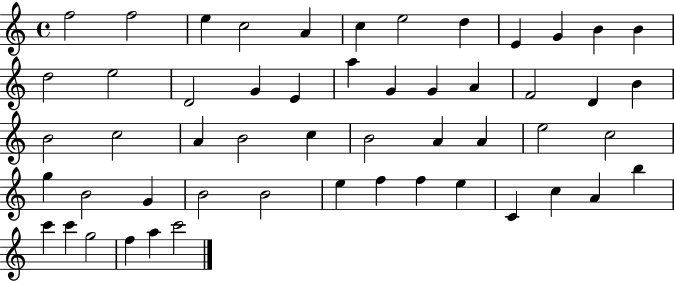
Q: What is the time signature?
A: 4/4